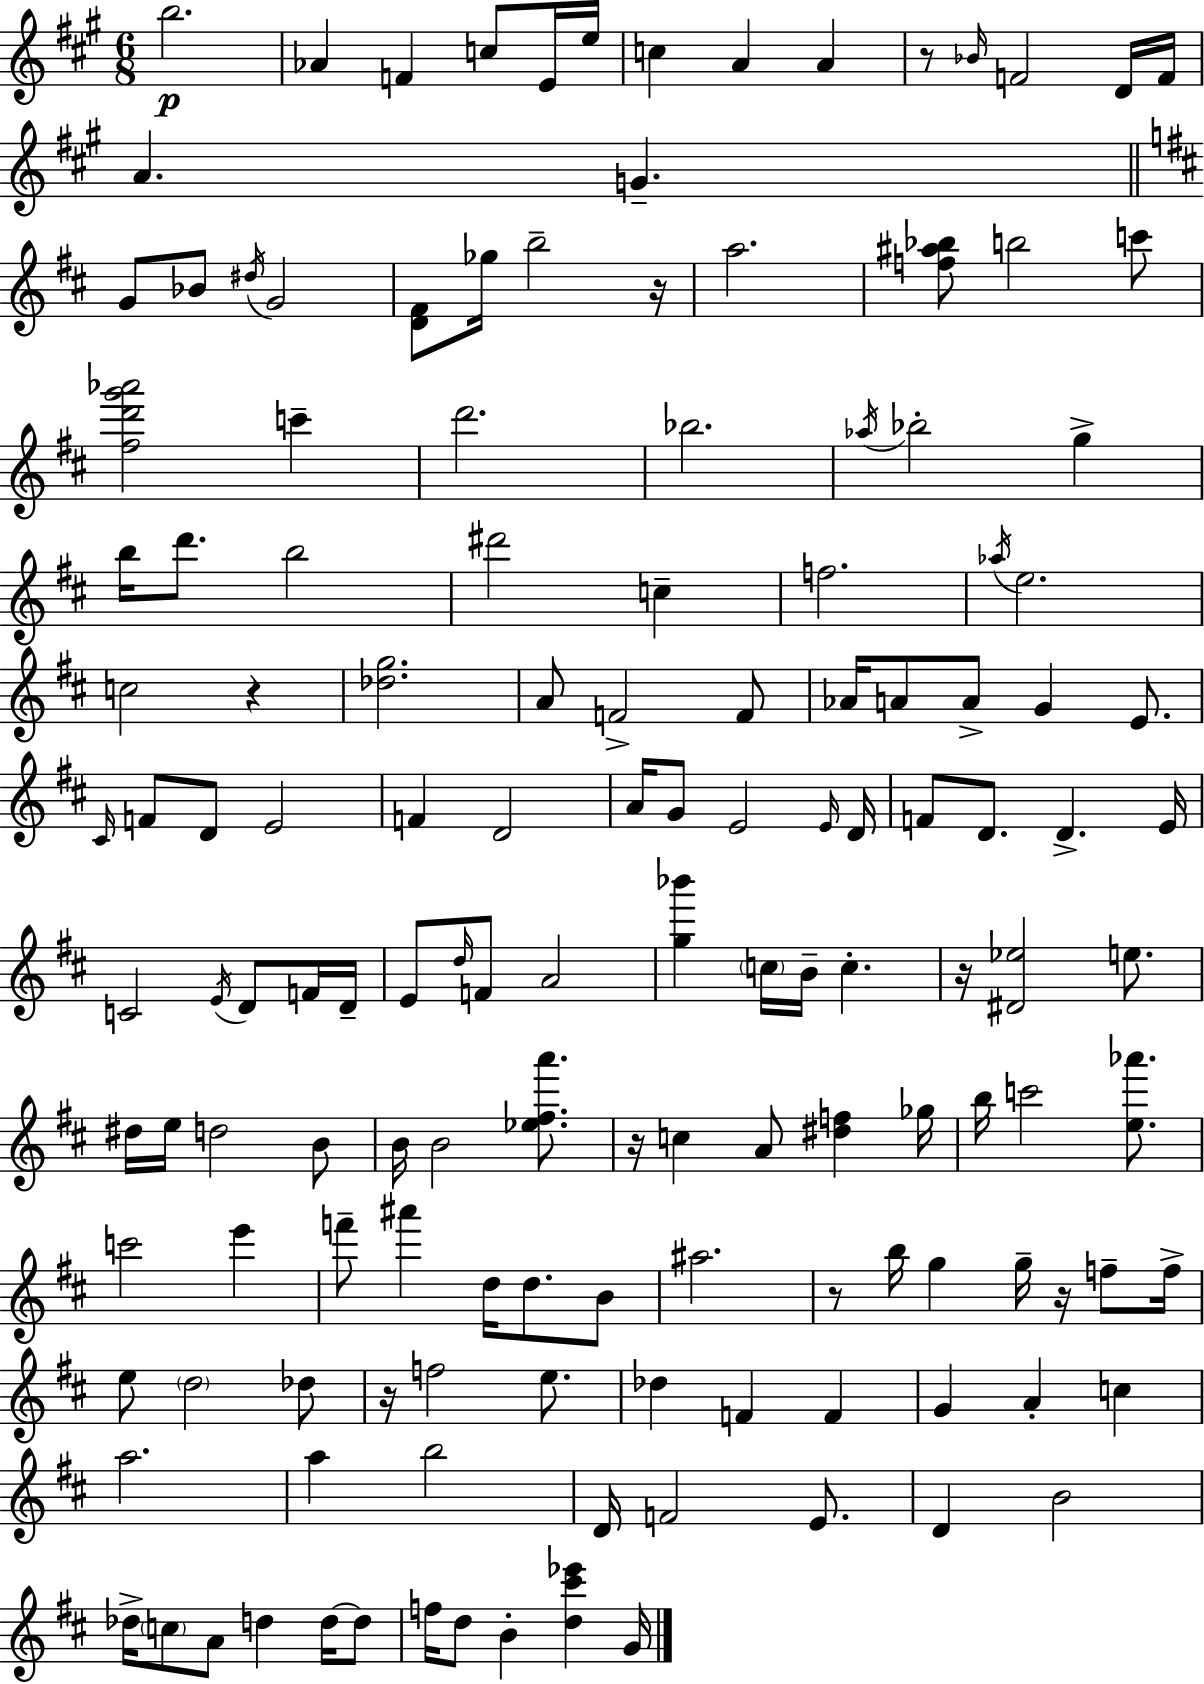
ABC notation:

X:1
T:
M:6/8
L:1/8
K:A
!p!b6 | _A2 =F2 =c E/2 e/2 | =c2 A2 A2 | z {_B/2} =F4 D/2 =F/2 |
A3 !tenuto!=G3 ||
K:Bm
G _B {/^d/2} G4 | [DF] _g/2 !tenuto!b4 z/2 | a6 | [=f^a_b] =b4 =c' |
[fd'g'_a']4 !tenuto!=c'2 | d'6 | _b6 | {/_a/2} ._b4 !accent!g2 |
b/2 d'3/2 b4 | ^d'4 !tenuto!=c2 | =f6 | {/_a/2} e6 |
=c4 z2 | [_dg]6 | A !accent!=F4 =F | _A/2 =A !accent!=A G2 E3/2 |
{C/2} =F D E4 | =F2 D4 | A/2 G E4 {E/2} D/2 | =F D3/2 !accent!D3 E/2 |
=C4 {/E/2} D =F/2 !tenuto!D/2 | E {d/2} =F A4 | [g_b']2 =c/2 !tenuto!=B/2 .=c3 | z/2 [^D_e]4 =e3/2 |
^d/2 e/2 =d4 B | B/2 B4 [_efa']3/2 | z/2 =c2 A [^d=f]2 _g/2 | b/2 =c'4 [e_a']3/2 |
=c'4 e'2 | !tenuto!=f' ^a'2 d/2 d3/2 B | ^a6 | z b/2 g2 !tenuto!g/2 z/2 !tenuto!=f !accent!=f/2 |
e d4 _d | z/2 =f4 e3/2 | _d2 =F2 =F2 | G2 .A2 =c2 |
a6 | a2 b4 | D/2 =F4 E3/2 | D2 B4 |
!accent!_d/2 =c A =d2 =d/2- =d | =f/2 d .B2 [dc'_e']2 G/2 |]